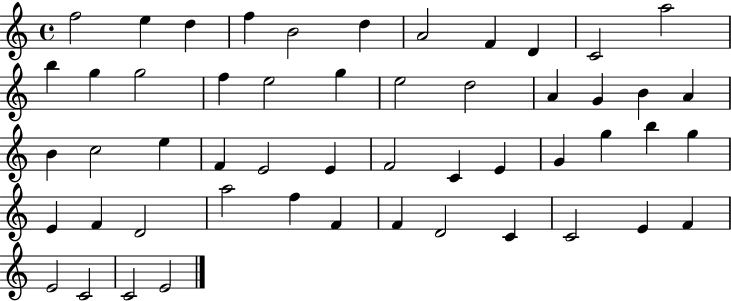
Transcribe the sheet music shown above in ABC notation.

X:1
T:
M:C
L:1/8
K:C
f4 e2 d2 | f2 B4 d2 | A4 F2 D2 | C4 a4 |
b2 g2 g4 | f2 e4 g2 | e4 d4 | A2 G2 B2 A2 |
B2 c4 e2 | F2 E4 E2 | F4 C2 E2 | G2 g2 b2 g2 |
E2 F2 D4 | a4 f2 F2 | F2 D4 C2 | C4 E2 F2 |
E4 C4 | C4 E4 |]